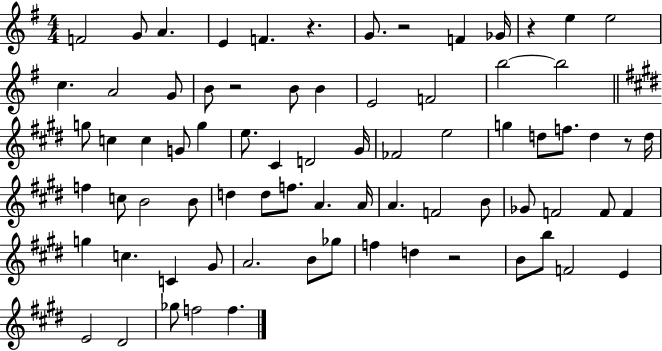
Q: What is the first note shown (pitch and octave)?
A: F4